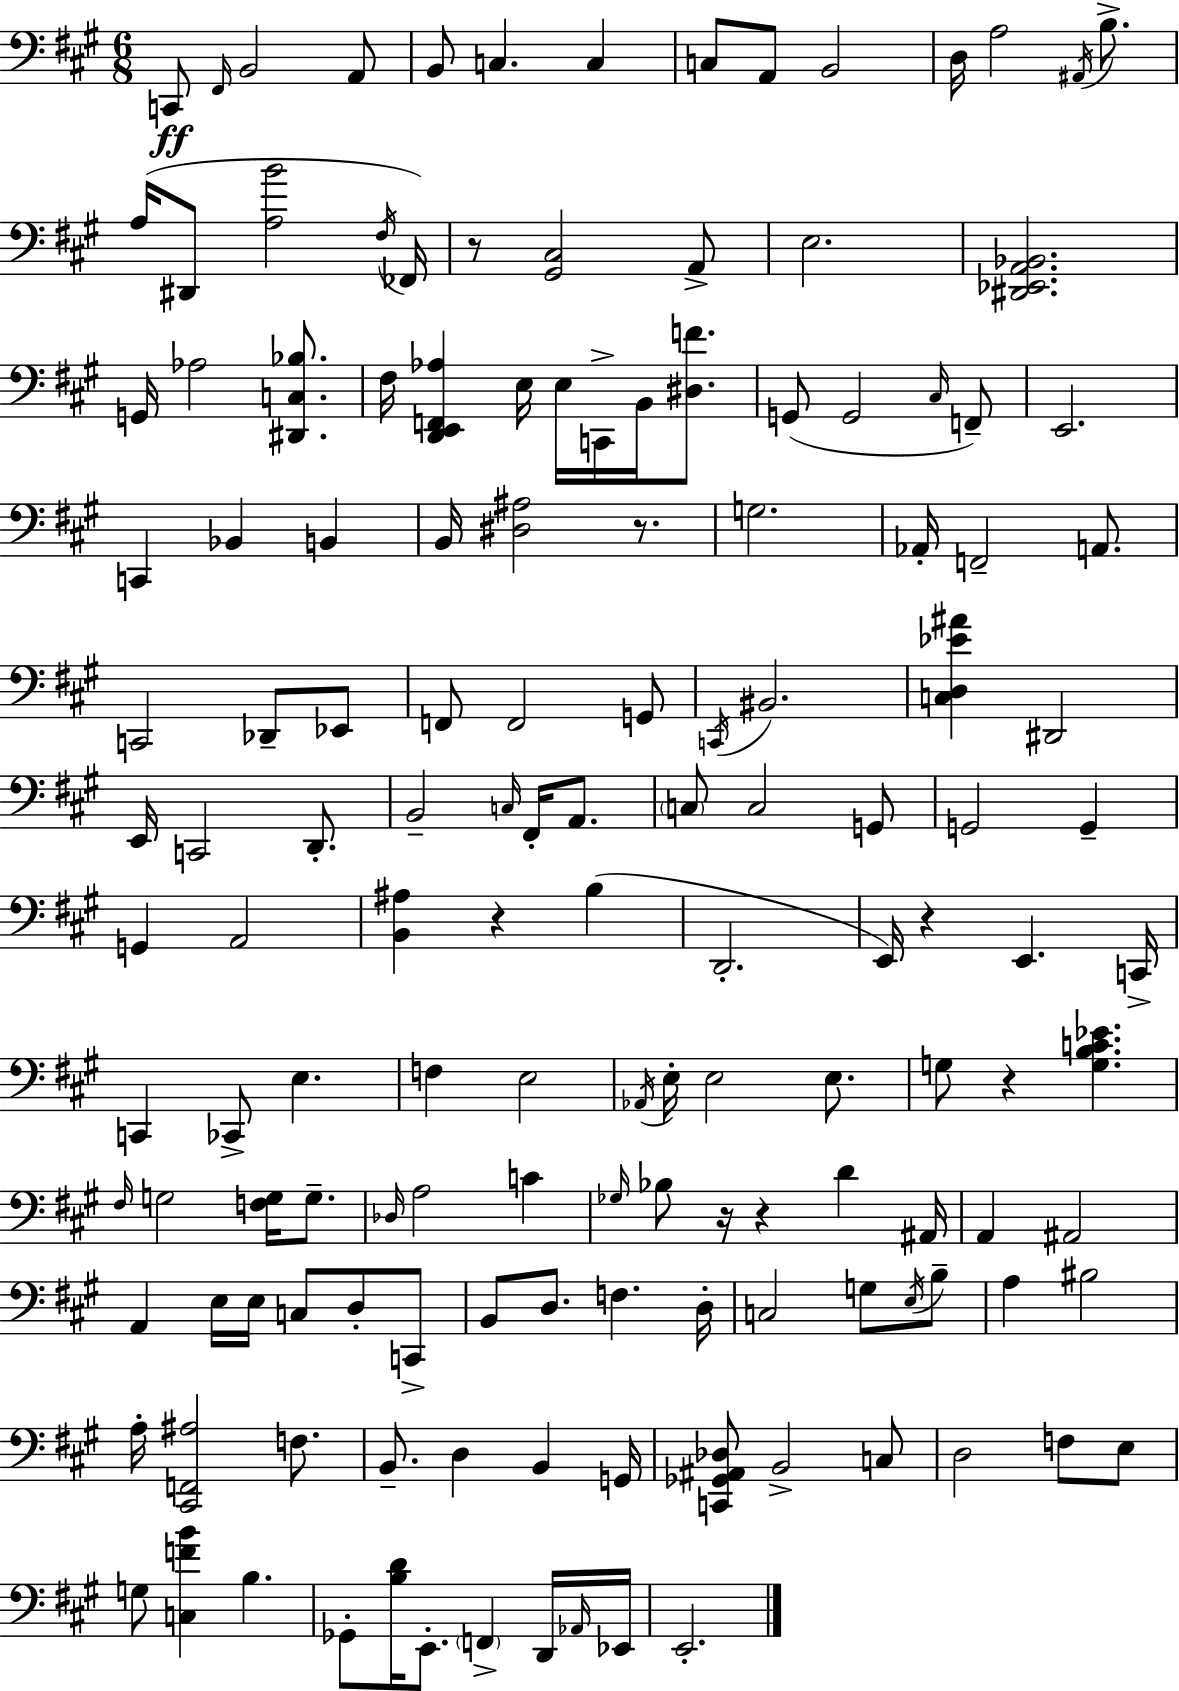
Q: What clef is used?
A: bass